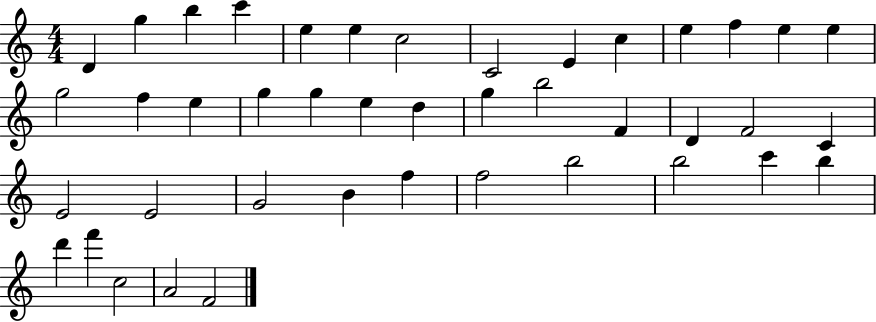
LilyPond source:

{
  \clef treble
  \numericTimeSignature
  \time 4/4
  \key c \major
  d'4 g''4 b''4 c'''4 | e''4 e''4 c''2 | c'2 e'4 c''4 | e''4 f''4 e''4 e''4 | \break g''2 f''4 e''4 | g''4 g''4 e''4 d''4 | g''4 b''2 f'4 | d'4 f'2 c'4 | \break e'2 e'2 | g'2 b'4 f''4 | f''2 b''2 | b''2 c'''4 b''4 | \break d'''4 f'''4 c''2 | a'2 f'2 | \bar "|."
}